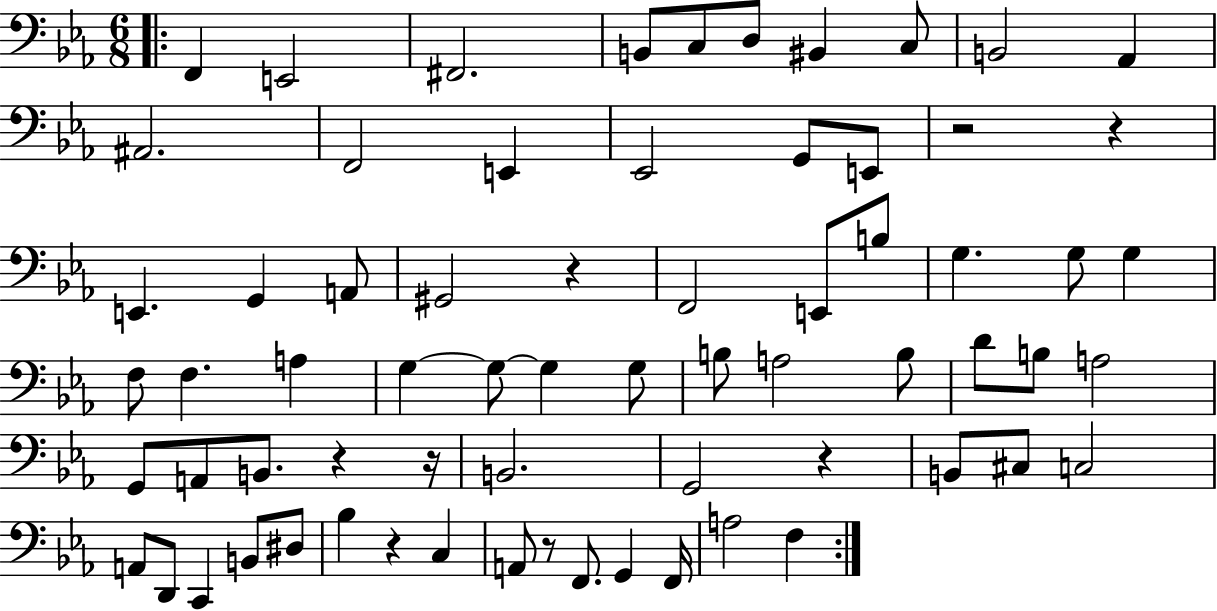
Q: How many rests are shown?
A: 8